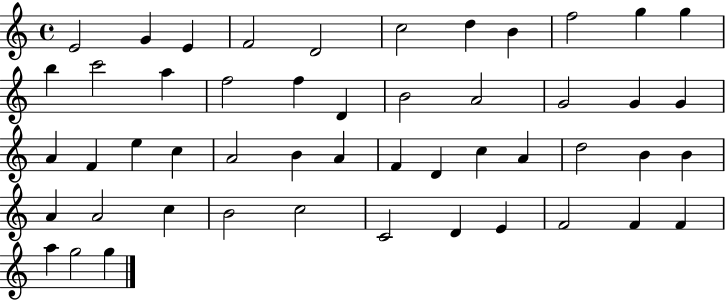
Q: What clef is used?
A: treble